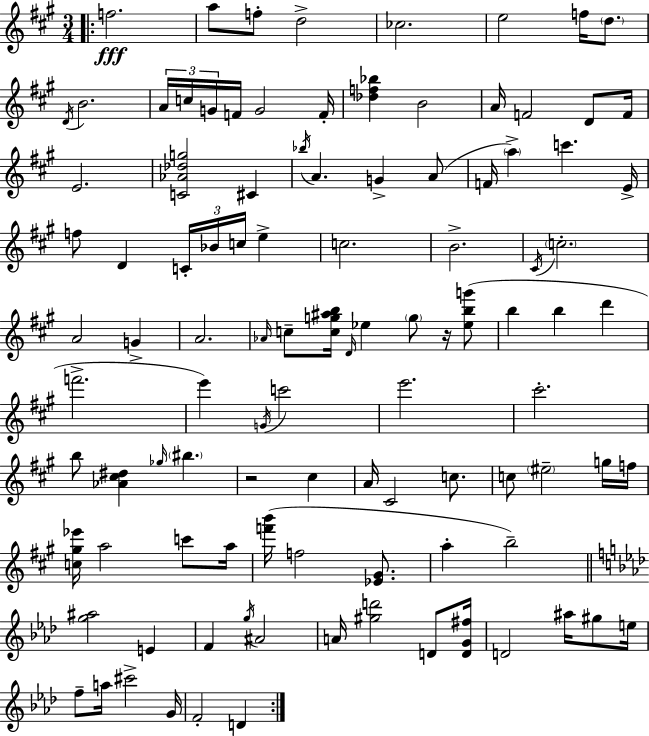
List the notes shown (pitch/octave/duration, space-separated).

F5/h. A5/e F5/e D5/h Cb5/h. E5/h F5/s D5/e. {D4/s} B4/h. 3(A4/s C5/s G4/s) F4/s G4/h F4/s [Db5,F5,Bb5]/q B4/h A4/s F4/h D4/e F4/s E4/h. [C4,Ab4,Db5,G5]/h C#4/q {Bb5/s} A4/q. G4/q A4/e F4/s A5/q C6/q. E4/s F5/e D4/q 3(C4/s Bb4/s C5/s) E5/q C5/h. B4/h. {C#4/s} C5/h. A4/h G4/q A4/h. {Ab4/s} C5/e [C5,G5,A#5,B5]/s {D4/s} Eb5/q G5/e R/s [Eb5,B5,G6]/e B5/q B5/q D6/q F6/h. E6/q {G4/s} C6/h E6/h. C#6/h. B5/e [Ab4,C#5,D#5]/q {Gb5/s} B#5/q. R/h C#5/q A4/s C#4/h C5/e. C5/e E#5/h G5/s F5/s [C5,G#5,Eb6]/s A5/h C6/e A5/s [F6,B6]/s F5/h [Eb4,G#4]/e. A5/q B5/h [G5,A#5]/h E4/q F4/q {G5/s} A#4/h A4/s [G#5,D6]/h D4/e [D4,G4,F#5]/s D4/h A#5/s G#5/e E5/s F5/e A5/s C#6/h G4/s F4/h D4/q